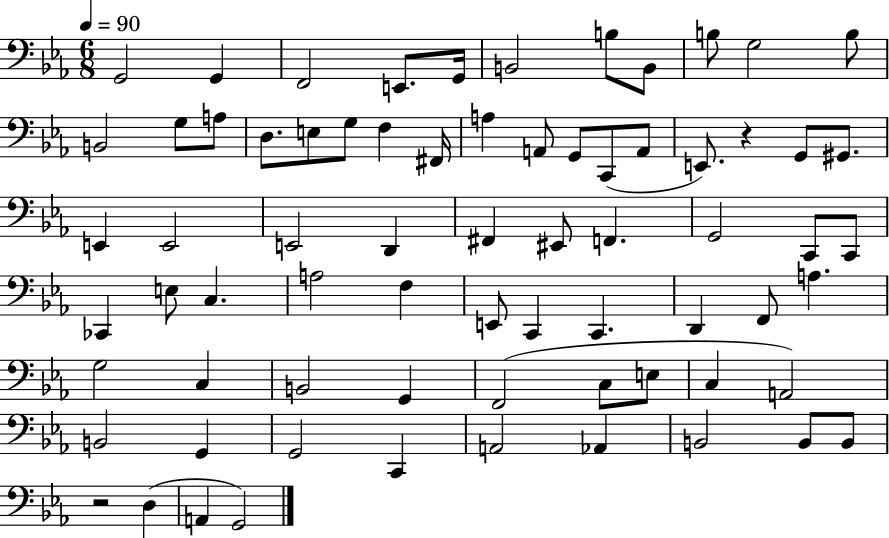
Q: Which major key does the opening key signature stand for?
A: Eb major